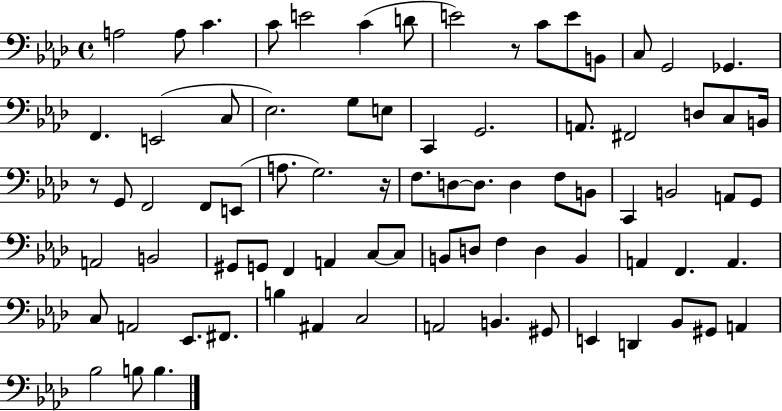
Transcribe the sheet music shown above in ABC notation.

X:1
T:
M:C
L:1/8
K:Ab clef=bass
=A,4 =A, C3 | C =E4 (C2 =D | =E4) z C =E =B,, | C, G,,4 _G,,3 |
F,,3 (=E,,4 C, | E,6) G, =E, | C,,2 G,,6 | =A,,3/2 ^F,,4 =D, C, =B,,/2 |
z G,, F,,4 F,, (=E,, | =A,3/2 G,6) z/2 | F,3/2 =D,- =D,3/2 =D,2 F, =B,, | C,,2 =B,,4 =A,, G,, |
=A,,4 =B,,4 | ^G,, =G,, F,,2 =A,,2 C,- C, | =B,, =D, F,2 =D,2 =B,,2 | =A,,2 F,,3 =A,,3 |
C, =A,,4 E,,3/2 ^F,,3/2 | =B,2 ^A,,2 C,4 | =A,,4 =B,,3 ^G,, | =E,,2 =D,,2 B,, ^G,, =A,,2 |
B,4 =B, =B,3 |]